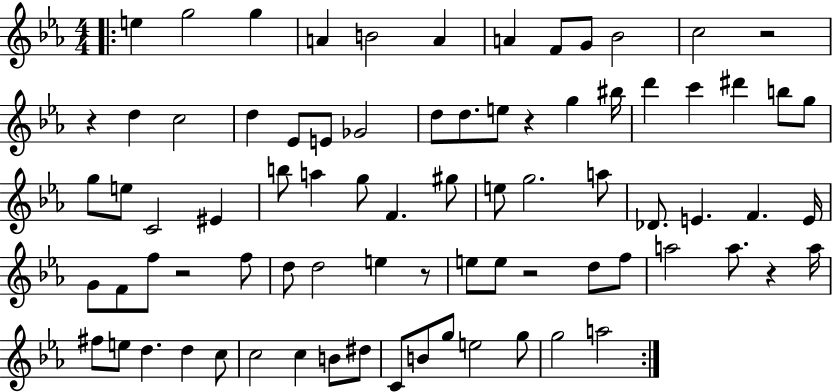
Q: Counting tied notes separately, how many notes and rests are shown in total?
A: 80